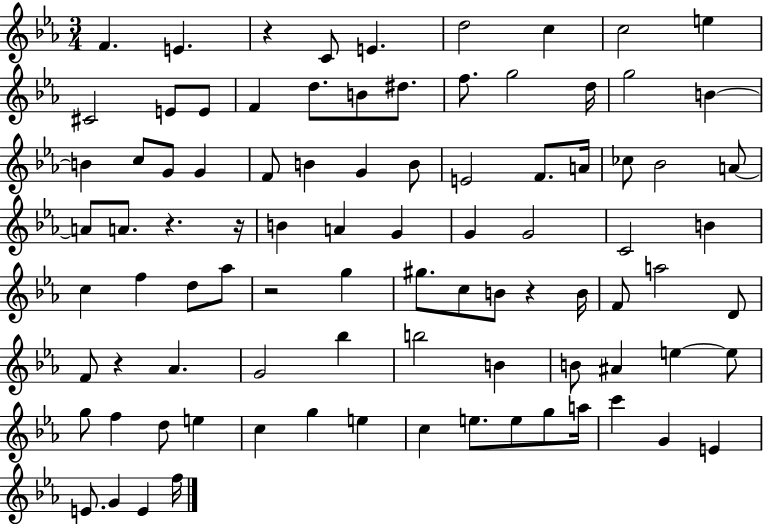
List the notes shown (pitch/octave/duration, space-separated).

F4/q. E4/q. R/q C4/e E4/q. D5/h C5/q C5/h E5/q C#4/h E4/e E4/e F4/q D5/e. B4/e D#5/e. F5/e. G5/h D5/s G5/h B4/q B4/q C5/e G4/e G4/q F4/e B4/q G4/q B4/e E4/h F4/e. A4/s Cb5/e Bb4/h A4/e A4/e A4/e. R/q. R/s B4/q A4/q G4/q G4/q G4/h C4/h B4/q C5/q F5/q D5/e Ab5/e R/h G5/q G#5/e. C5/e B4/e R/q B4/s F4/e A5/h D4/e F4/e R/q Ab4/q. G4/h Bb5/q B5/h B4/q B4/e A#4/q E5/q E5/e G5/e F5/q D5/e E5/q C5/q G5/q E5/q C5/q E5/e. E5/e G5/e A5/s C6/q G4/q E4/q E4/e. G4/q E4/q F5/s